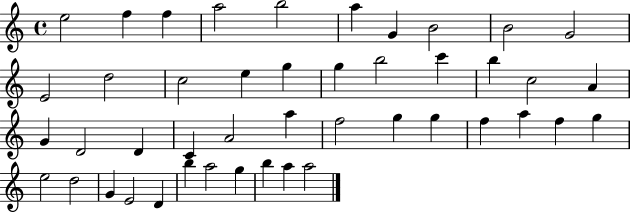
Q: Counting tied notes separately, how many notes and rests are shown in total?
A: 45